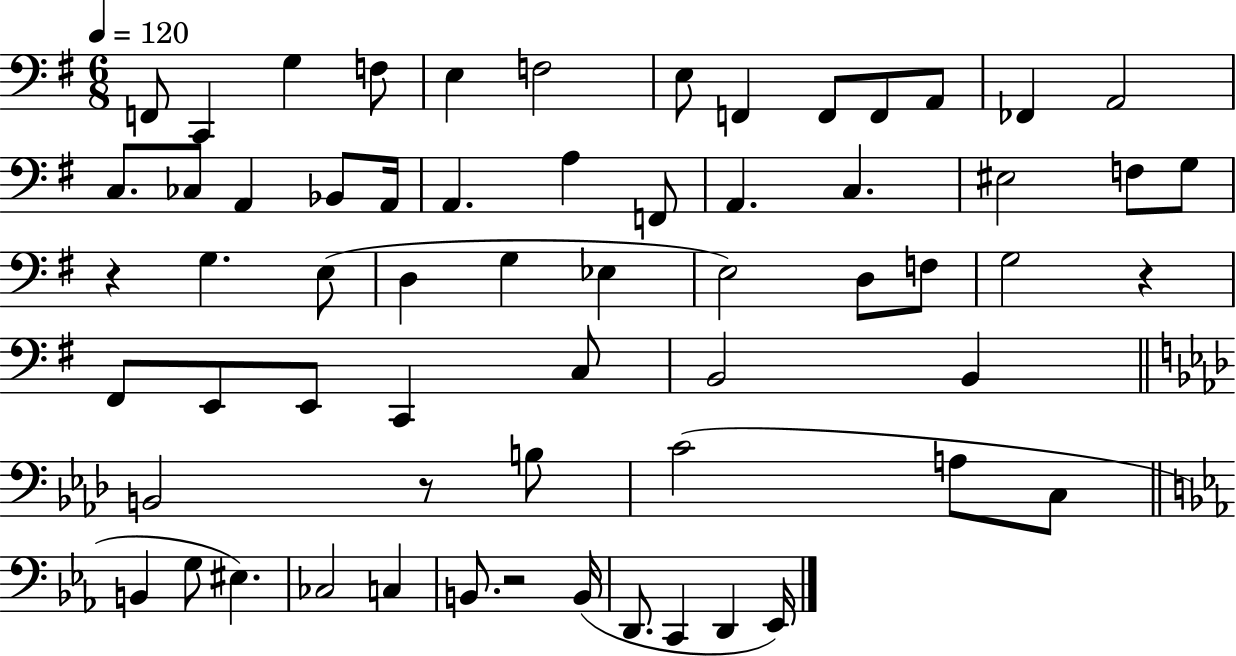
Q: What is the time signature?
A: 6/8